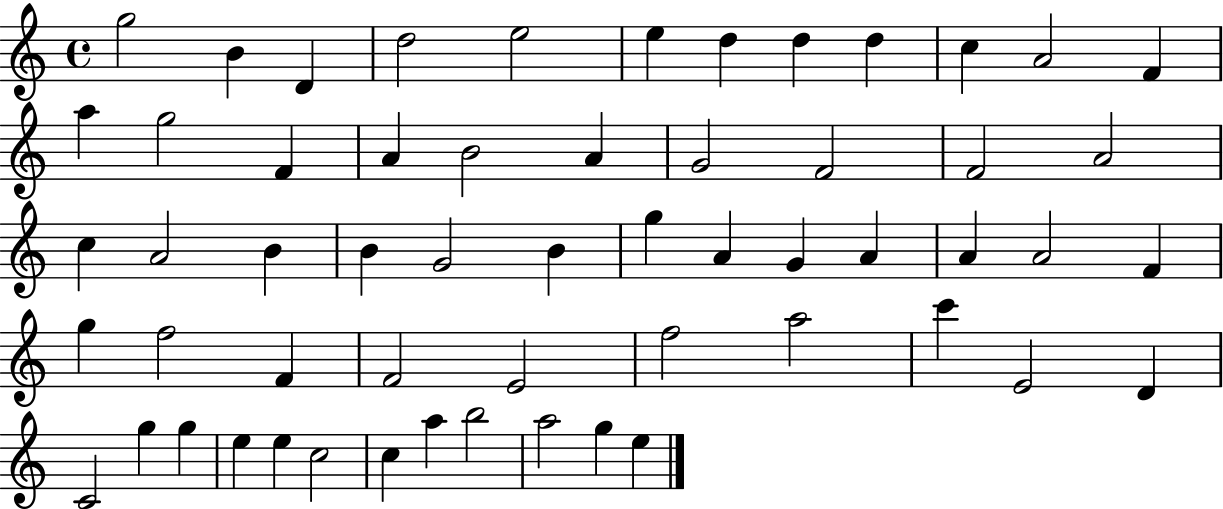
G5/h B4/q D4/q D5/h E5/h E5/q D5/q D5/q D5/q C5/q A4/h F4/q A5/q G5/h F4/q A4/q B4/h A4/q G4/h F4/h F4/h A4/h C5/q A4/h B4/q B4/q G4/h B4/q G5/q A4/q G4/q A4/q A4/q A4/h F4/q G5/q F5/h F4/q F4/h E4/h F5/h A5/h C6/q E4/h D4/q C4/h G5/q G5/q E5/q E5/q C5/h C5/q A5/q B5/h A5/h G5/q E5/q